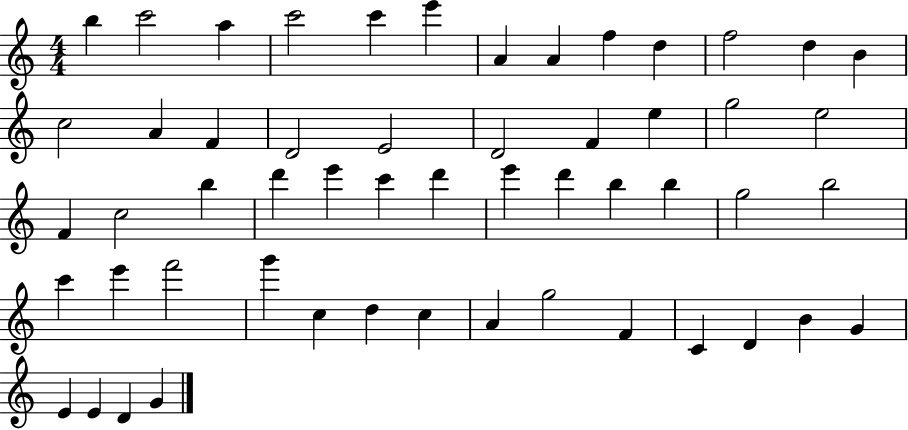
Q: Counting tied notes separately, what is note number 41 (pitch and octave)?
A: C5